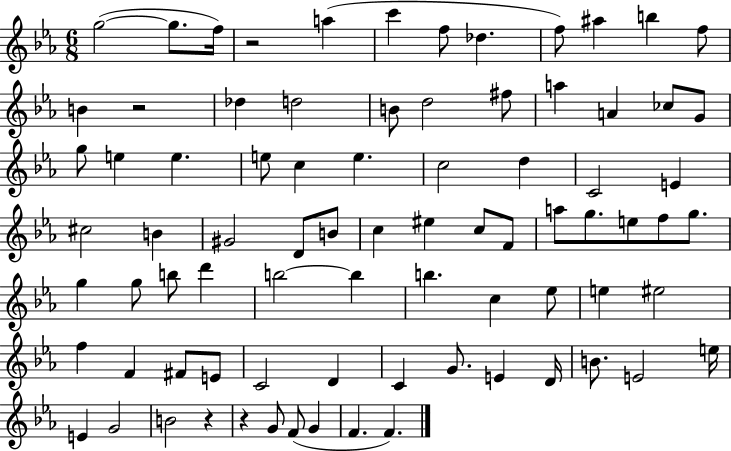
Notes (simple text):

G5/h G5/e. F5/s R/h A5/q C6/q F5/e Db5/q. F5/e A#5/q B5/q F5/e B4/q R/h Db5/q D5/h B4/e D5/h F#5/e A5/q A4/q Cb5/e G4/e G5/e E5/q E5/q. E5/e C5/q E5/q. C5/h D5/q C4/h E4/q C#5/h B4/q G#4/h D4/e B4/e C5/q E#5/q C5/e F4/e A5/e G5/e. E5/e F5/e G5/e. G5/q G5/e B5/e D6/q B5/h B5/q B5/q. C5/q Eb5/e E5/q E#5/h F5/q F4/q F#4/e E4/e C4/h D4/q C4/q G4/e. E4/q D4/s B4/e. E4/h E5/s E4/q G4/h B4/h R/q R/q G4/e F4/e G4/q F4/q. F4/q.